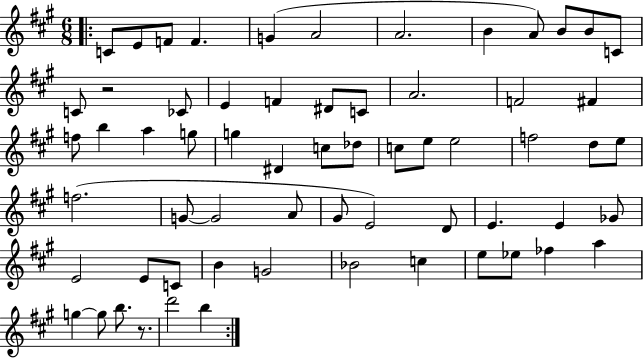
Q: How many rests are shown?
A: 2